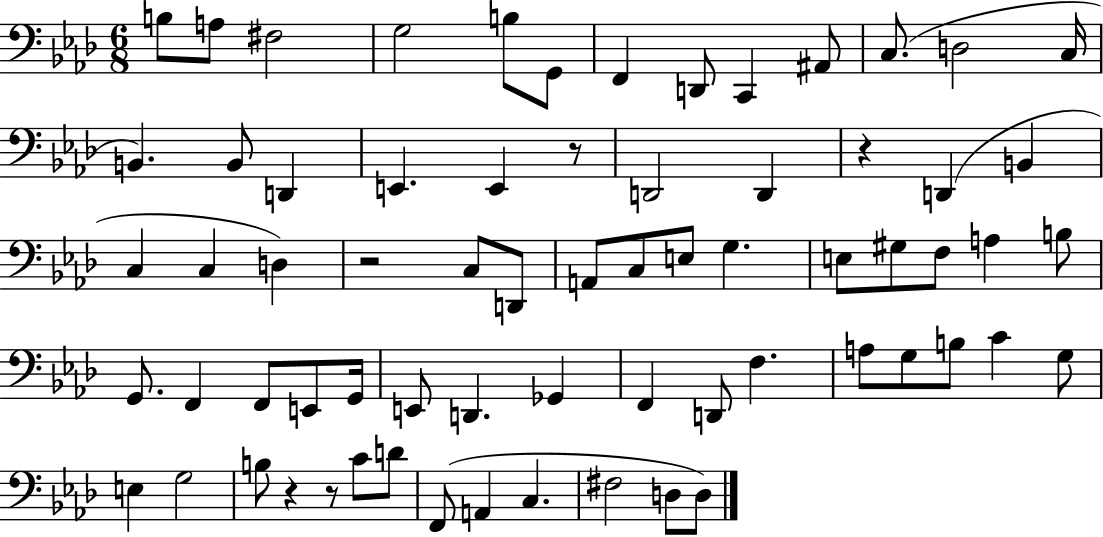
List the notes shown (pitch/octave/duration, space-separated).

B3/e A3/e F#3/h G3/h B3/e G2/e F2/q D2/e C2/q A#2/e C3/e. D3/h C3/s B2/q. B2/e D2/q E2/q. E2/q R/e D2/h D2/q R/q D2/q B2/q C3/q C3/q D3/q R/h C3/e D2/e A2/e C3/e E3/e G3/q. E3/e G#3/e F3/e A3/q B3/e G2/e. F2/q F2/e E2/e G2/s E2/e D2/q. Gb2/q F2/q D2/e F3/q. A3/e G3/e B3/e C4/q G3/e E3/q G3/h B3/e R/q R/e C4/e D4/e F2/e A2/q C3/q. F#3/h D3/e D3/e